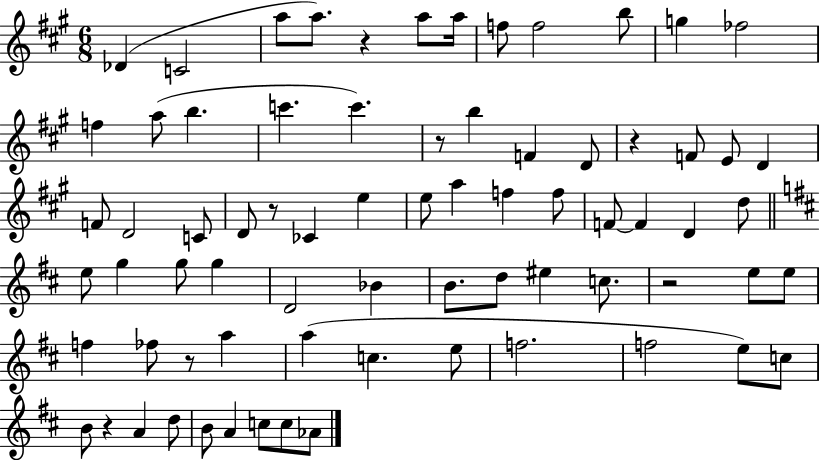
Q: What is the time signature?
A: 6/8